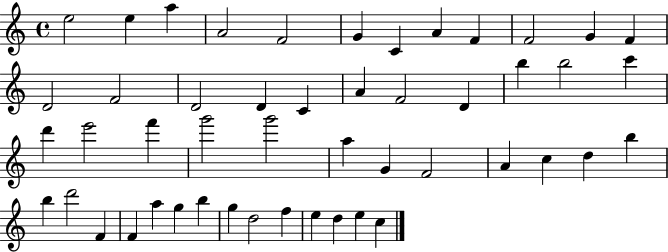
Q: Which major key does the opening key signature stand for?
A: C major